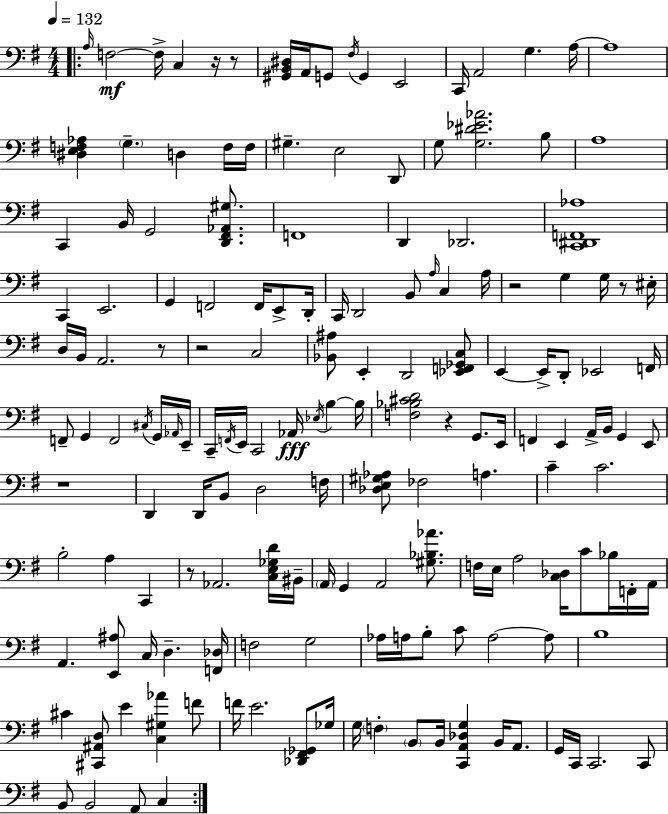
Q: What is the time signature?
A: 4/4